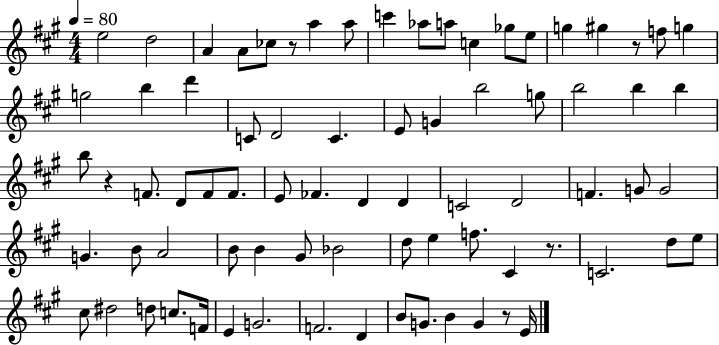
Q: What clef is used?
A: treble